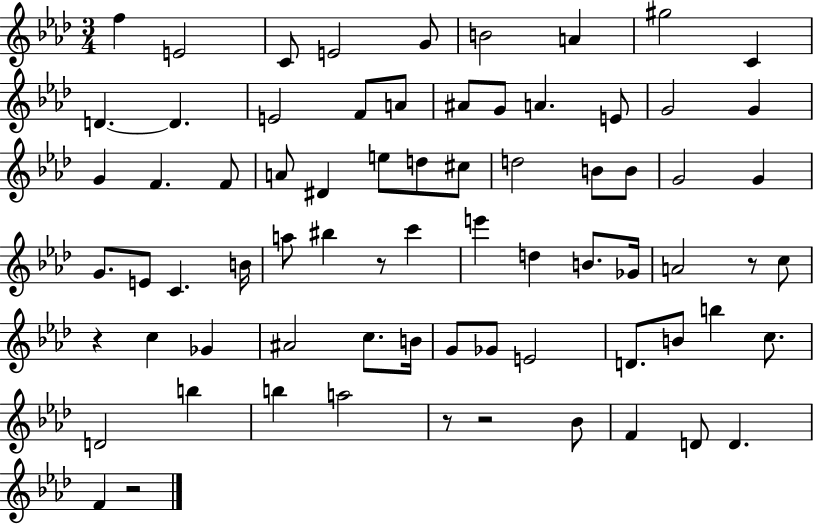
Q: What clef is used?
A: treble